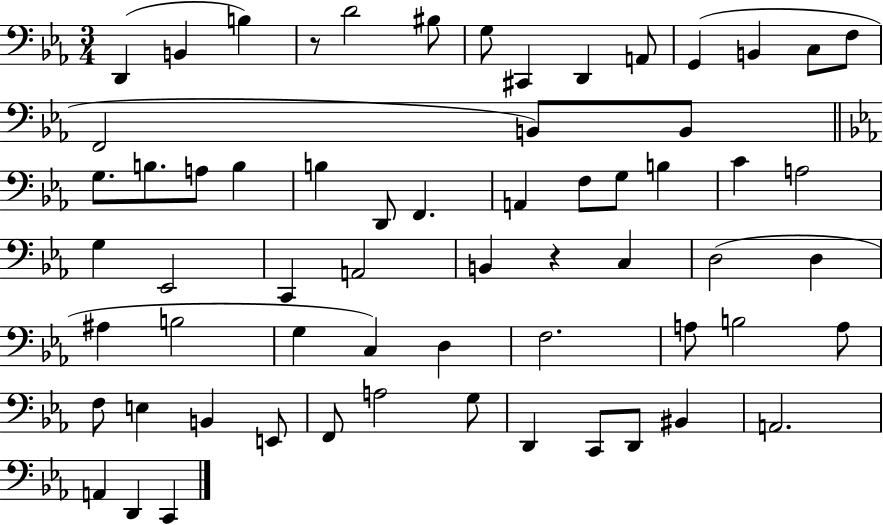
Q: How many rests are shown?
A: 2